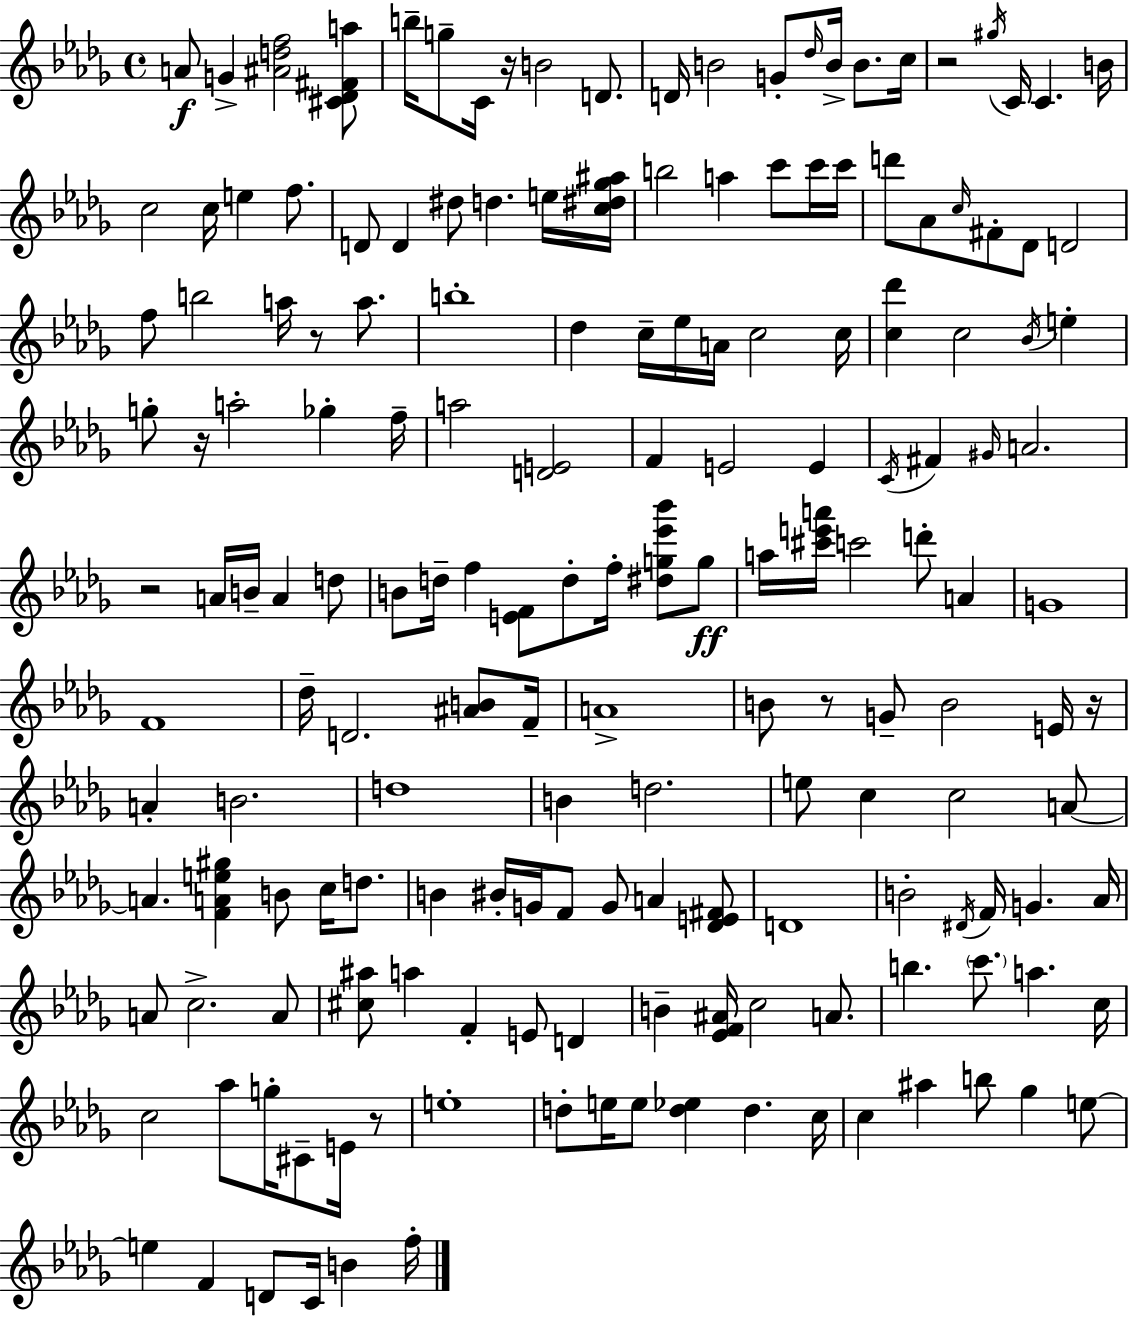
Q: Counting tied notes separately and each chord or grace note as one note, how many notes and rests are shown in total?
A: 171